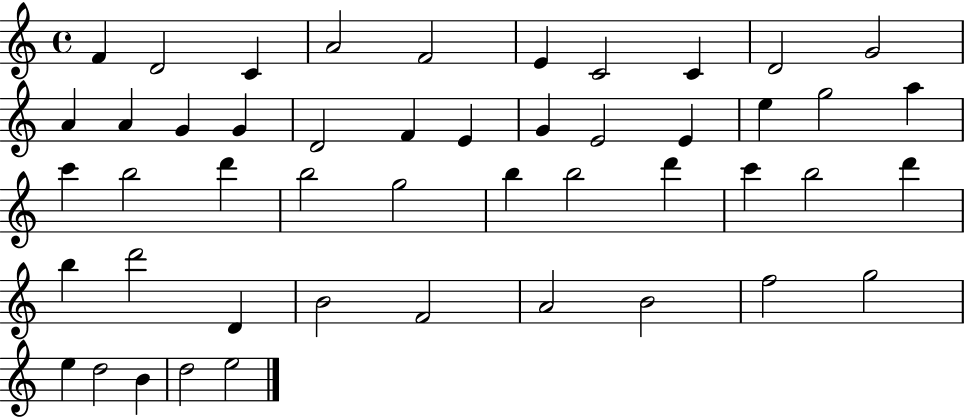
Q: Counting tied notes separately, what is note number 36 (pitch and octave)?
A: D6